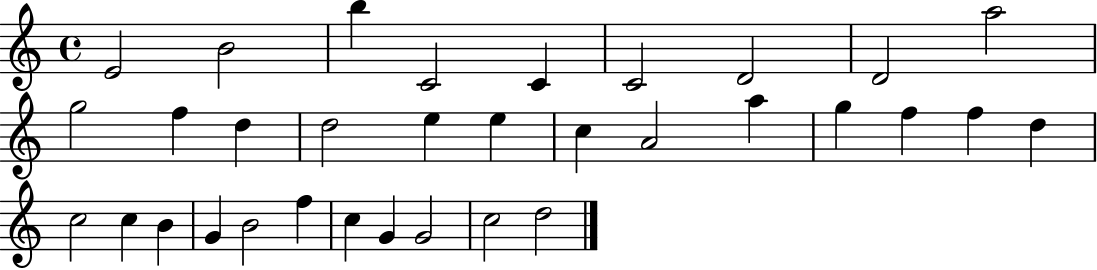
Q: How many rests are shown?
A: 0